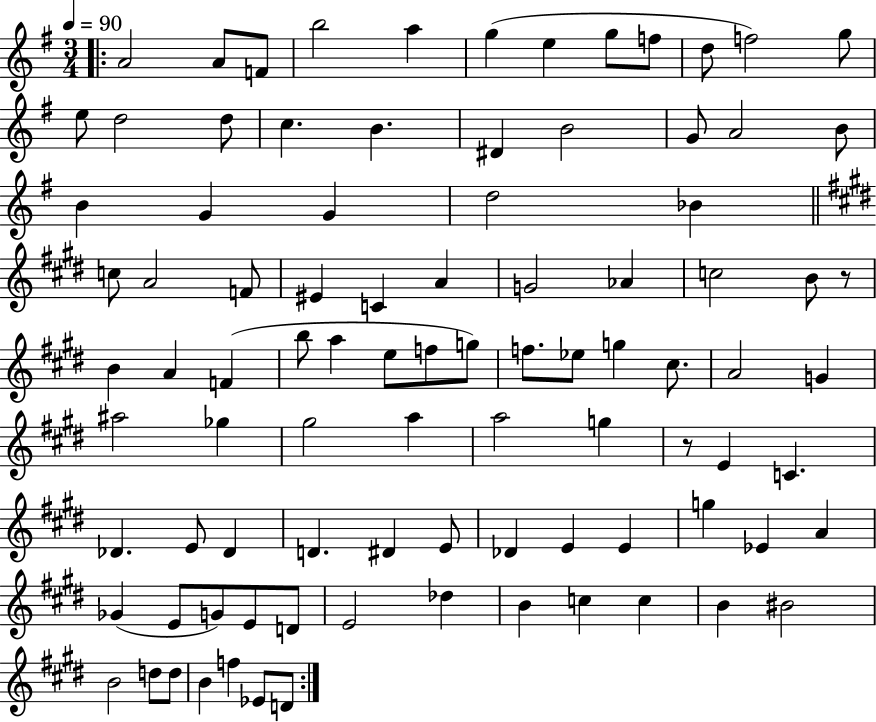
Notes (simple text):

A4/h A4/e F4/e B5/h A5/q G5/q E5/q G5/e F5/e D5/e F5/h G5/e E5/e D5/h D5/e C5/q. B4/q. D#4/q B4/h G4/e A4/h B4/e B4/q G4/q G4/q D5/h Bb4/q C5/e A4/h F4/e E#4/q C4/q A4/q G4/h Ab4/q C5/h B4/e R/e B4/q A4/q F4/q B5/e A5/q E5/e F5/e G5/e F5/e. Eb5/e G5/q C#5/e. A4/h G4/q A#5/h Gb5/q G#5/h A5/q A5/h G5/q R/e E4/q C4/q. Db4/q. E4/e Db4/q D4/q. D#4/q E4/e Db4/q E4/q E4/q G5/q Eb4/q A4/q Gb4/q E4/e G4/e E4/e D4/e E4/h Db5/q B4/q C5/q C5/q B4/q B#4/h B4/h D5/e D5/e B4/q F5/q Eb4/e D4/e